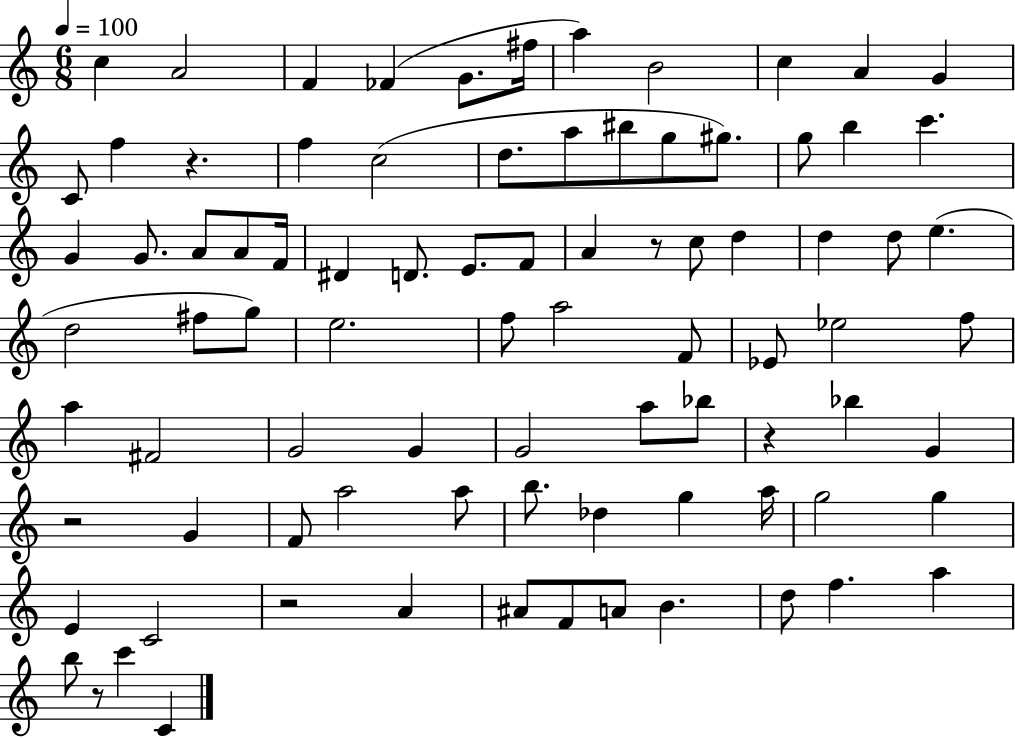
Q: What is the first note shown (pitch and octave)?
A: C5